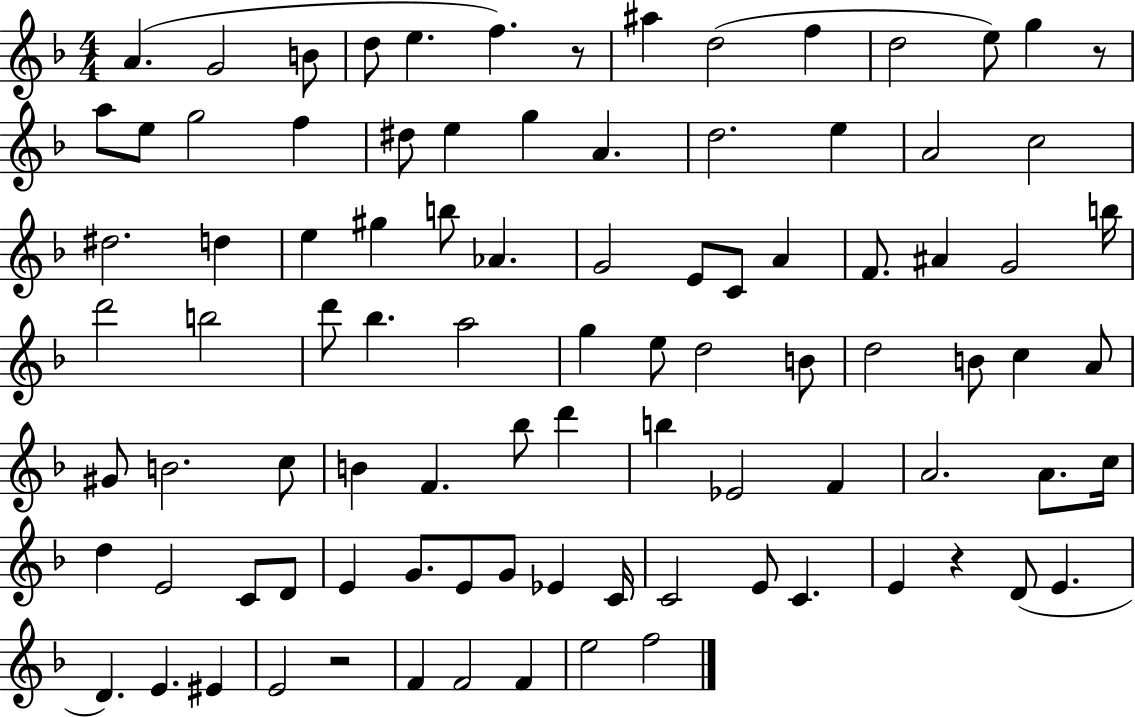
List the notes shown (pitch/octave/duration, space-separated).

A4/q. G4/h B4/e D5/e E5/q. F5/q. R/e A#5/q D5/h F5/q D5/h E5/e G5/q R/e A5/e E5/e G5/h F5/q D#5/e E5/q G5/q A4/q. D5/h. E5/q A4/h C5/h D#5/h. D5/q E5/q G#5/q B5/e Ab4/q. G4/h E4/e C4/e A4/q F4/e. A#4/q G4/h B5/s D6/h B5/h D6/e Bb5/q. A5/h G5/q E5/e D5/h B4/e D5/h B4/e C5/q A4/e G#4/e B4/h. C5/e B4/q F4/q. Bb5/e D6/q B5/q Eb4/h F4/q A4/h. A4/e. C5/s D5/q E4/h C4/e D4/e E4/q G4/e. E4/e G4/e Eb4/q C4/s C4/h E4/e C4/q. E4/q R/q D4/e E4/q. D4/q. E4/q. E#4/q E4/h R/h F4/q F4/h F4/q E5/h F5/h